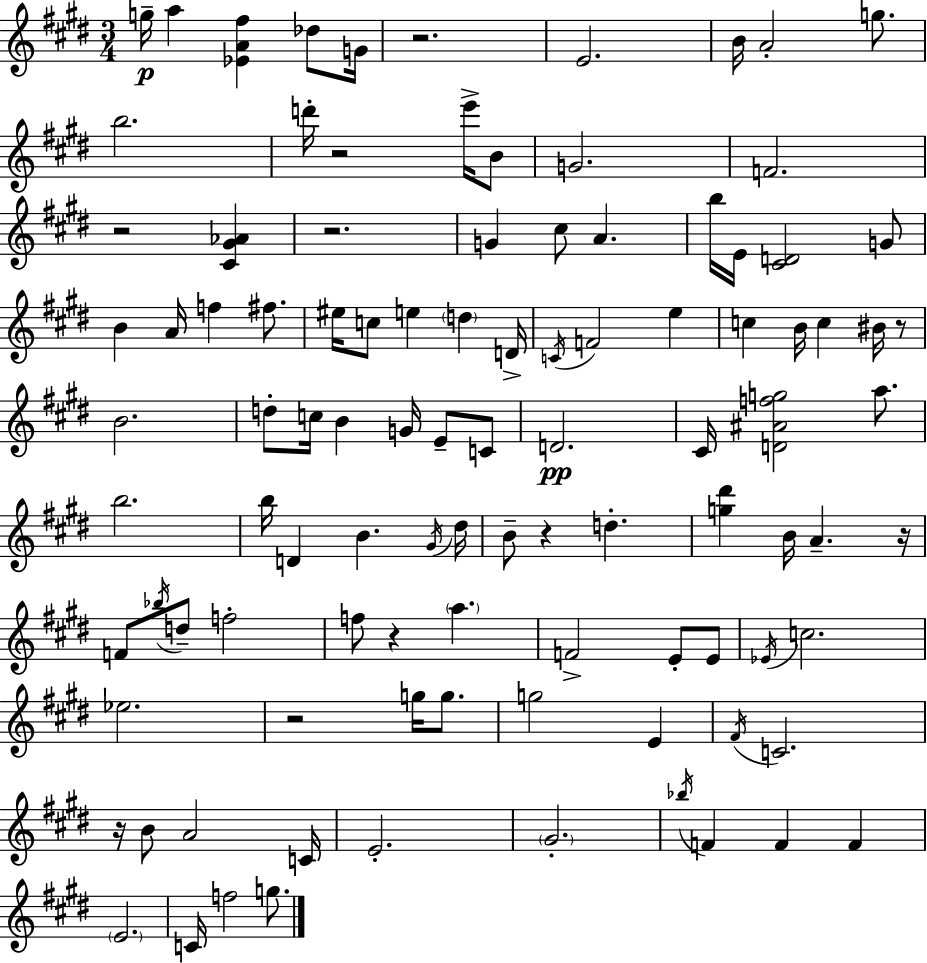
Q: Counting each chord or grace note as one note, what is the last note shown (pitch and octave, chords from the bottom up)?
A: G5